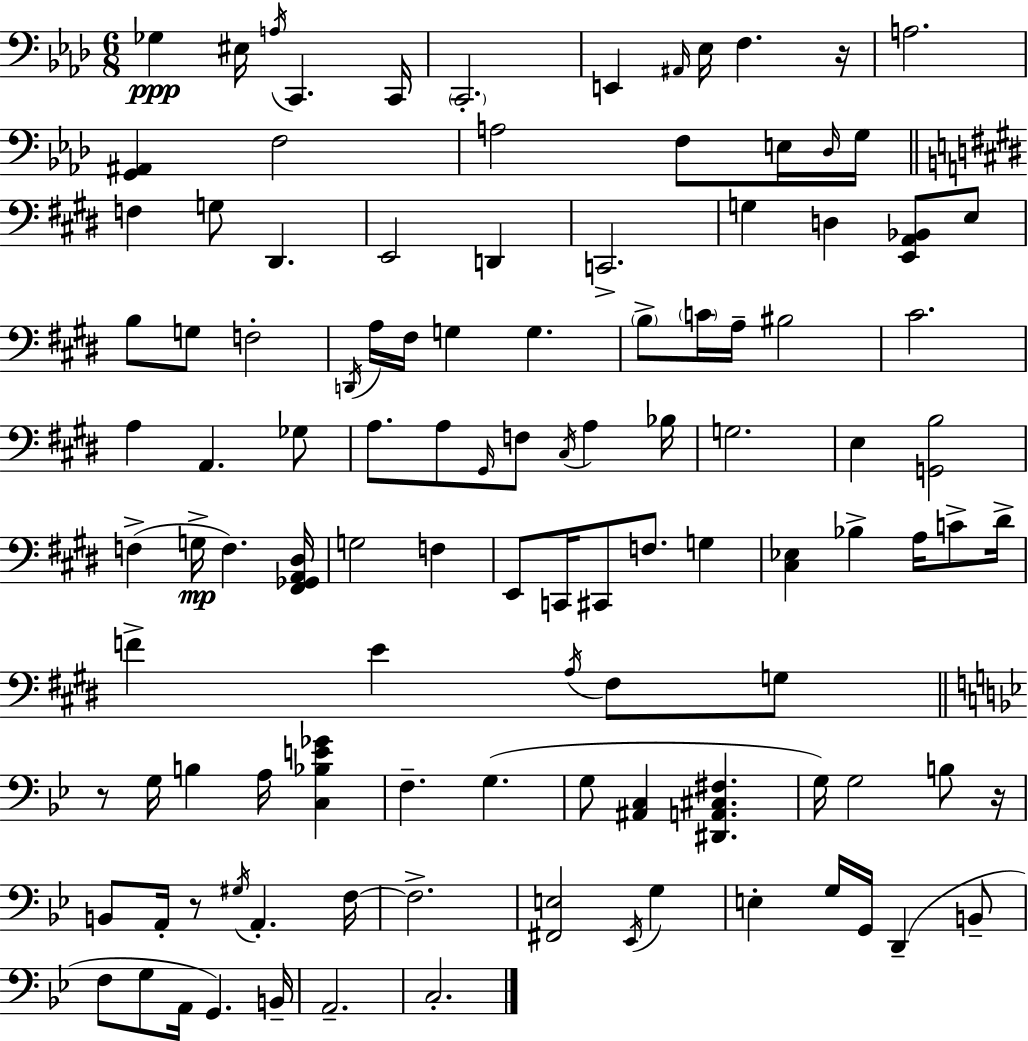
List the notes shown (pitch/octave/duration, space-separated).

Gb3/q E#3/s {A3/s} C2/q. C2/s C2/h. E2/q {A#2/s} Eb3/s F3/q. R/s A3/h. [G2,A#2]/q F3/h A3/h F3/e E3/s {Db3/s} G3/s F3/q G3/e D#2/q. E2/h D2/q C2/h. G3/q D3/q [E2,A2,Bb2]/e E3/e B3/e G3/e F3/h {D2/s} A3/s F#3/s G3/q G3/q. B3/e C4/s A3/s B#3/h C#4/h. A3/q A2/q. Gb3/e A3/e. A3/e {G#2/s} F3/e {C#3/s} A3/q Bb3/s G3/h. E3/q [G2,B3]/h F3/q G3/s F3/q. [F#2,Gb2,A2,D#3]/s G3/h F3/q E2/e C2/s C#2/e F3/e. G3/q [C#3,Eb3]/q Bb3/q A3/s C4/e D#4/s F4/q E4/q {A3/s} F#3/e G3/e R/e G3/s B3/q A3/s [C3,Bb3,E4,Gb4]/q F3/q. G3/q. G3/e [A#2,C3]/q [D#2,A2,C#3,F#3]/q. G3/s G3/h B3/e R/s B2/e A2/s R/e {G#3/s} A2/q. F3/s F3/h. [F#2,E3]/h {Eb2/s} G3/q E3/q G3/s G2/s D2/q B2/e F3/e G3/e A2/s G2/q. B2/s A2/h. C3/h.